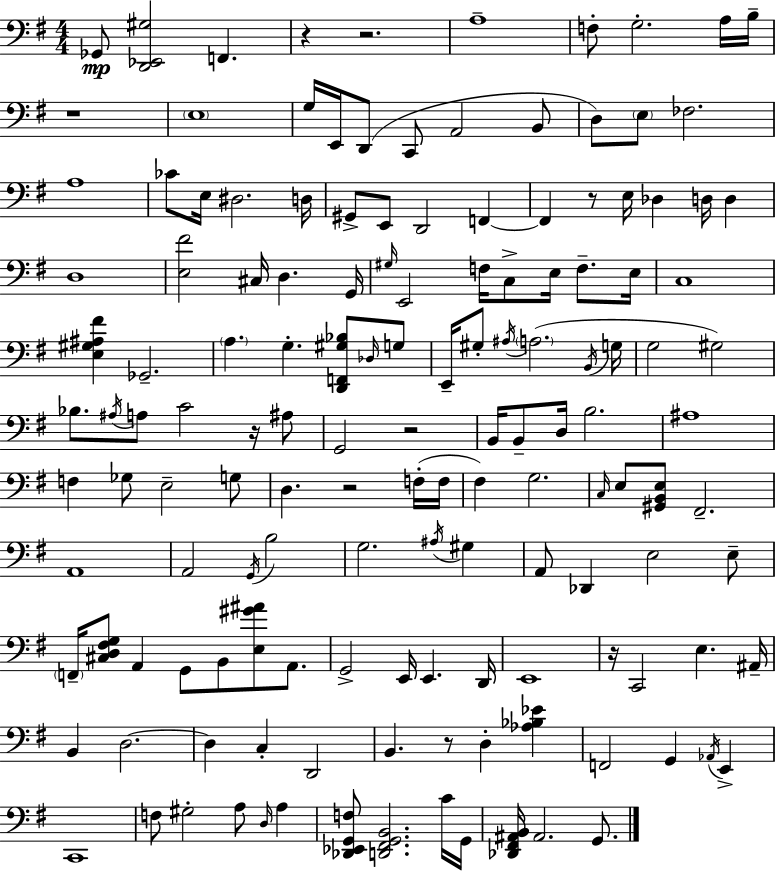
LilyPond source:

{
  \clef bass
  \numericTimeSignature
  \time 4/4
  \key e \minor
  ges,8\mp <d, ees, gis>2 f,4. | r4 r2. | a1-- | f8-. g2.-. a16 b16-- | \break r1 | \parenthesize e1 | g16 e,16 d,8( c,8 a,2 b,8 | d8) \parenthesize e8 fes2. | \break a1 | ces'8 e16 dis2. d16 | gis,8-> e,8 d,2 f,4~ | f,4 r8 e16 des4 d16 d4 | \break d1 | <e fis'>2 cis16 d4. g,16 | \grace { gis16 } e,2 f16 c8-> e16 f8.-- e16 | c1 | \break <e gis ais fis'>4 ges,2.-- | \parenthesize a4. g4.-. <d, f, gis bes>8 \grace { des16 } g8 | e,16-- gis8-. \acciaccatura { ais16 }( \parenthesize a2. \acciaccatura { b,16 } g16 | g2 gis2) | \break bes8. \acciaccatura { ais16 } a8 c'2 r16 ais8 | g,2 r2 | b,16 b,8-- d16 b2. | ais1 | \break f4 ges8 e2-- g8 | d4. r2 f16-.( f16 | fis4) g2. | \grace { c16 } e8 <gis, b, e>8 fis,2.-- | \break a,1 | a,2 \acciaccatura { g,16 } b2 | g2. \acciaccatura { ais16 } gis4 | a,8 des,4 e2 e8-- | \break \parenthesize f,16-- <cis d fis g>8 a,4 g,8 b,8 <e gis' ais'>8 a,8. | g,2-> e,16 e,4. d,16 | e,1 | r16 c,2 e4. ais,16-- | \break b,4 d2.~ | d4 c4-. d,2 | b,4. r8 d4-. <aes bes ees'>4 | f,2 g,4 \acciaccatura { aes,16 } e,4-> | \break c,1 | f8 gis2-. a8 \grace { d16 } a4 | <des, ees, g, f>8 <d, fis, g, b,>2. c'16 g,16 | <des, fis, ais, b,>16 ais,2. g,8. | \break \bar "|."
}